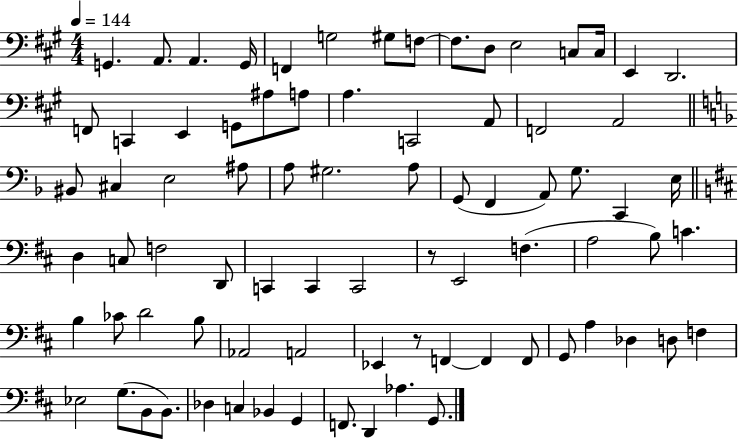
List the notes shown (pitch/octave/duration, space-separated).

G2/q. A2/e. A2/q. G2/s F2/q G3/h G#3/e F3/e F3/e. D3/e E3/h C3/e C3/s E2/q D2/h. F2/e C2/q E2/q G2/e A#3/e A3/e A3/q. C2/h A2/e F2/h A2/h B#2/e C#3/q E3/h A#3/e A3/e G#3/h. A3/e G2/e F2/q A2/e G3/e. C2/q E3/s D3/q C3/e F3/h D2/e C2/q C2/q C2/h R/e E2/h F3/q. A3/h B3/e C4/q. B3/q Cb4/e D4/h B3/e Ab2/h A2/h Eb2/q R/e F2/q F2/q F2/e G2/e A3/q Db3/q D3/e F3/q Eb3/h G3/e. B2/e B2/e. Db3/q C3/q Bb2/q G2/q F2/e. D2/q Ab3/q. G2/e.